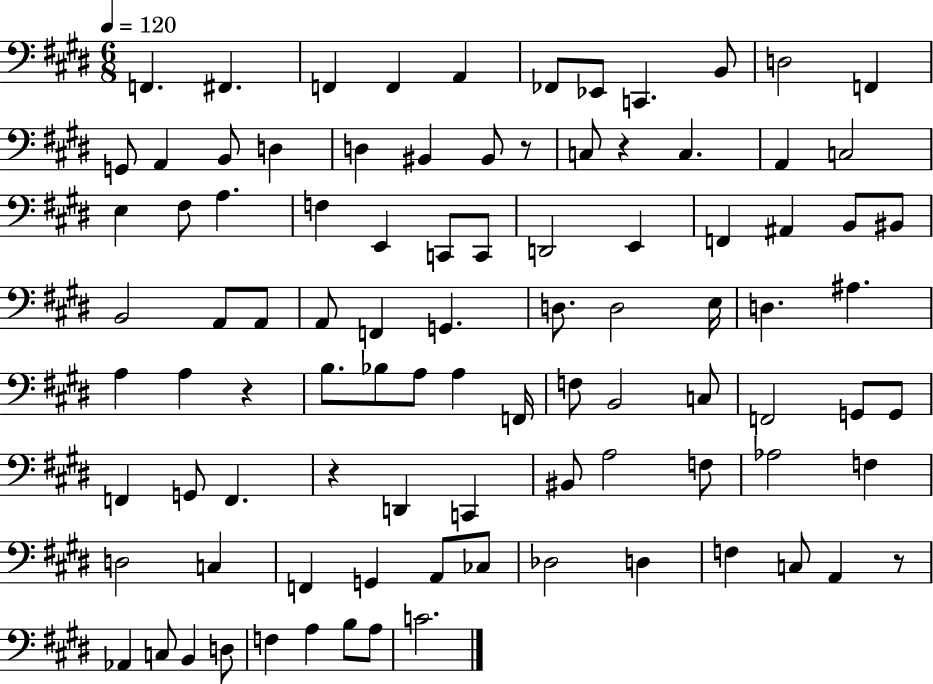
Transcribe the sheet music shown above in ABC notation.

X:1
T:
M:6/8
L:1/8
Q:1/4=120
K:E clef=bass
=F,,3 ^F,,3 | =F,,2 =F,,2 A,,2 | _F,, _E,, =C,,3 B,, | =D,4 =F,,2 |
=G,, A,,2 B,, =D,2 | =D,2 ^B,,2 ^B,, z | =C, z2 =C,3 | A,,2 =C,4 |
E,2 F, A,3 | =F,2 E,,2 =C,, =C,, | =D,,4 E,,2 | =F,,2 ^A,,2 B,, ^B,, |
B,,4 A,, A,, | A,, =F,,2 =G,,3 | =D,3/2 =D,4 E,/2 | =D,3 ^A,3 |
A,2 A,2 z2 | B,3/2 _B, A, A,2 =F,,/2 | =F, B,,4 =C, | =F,,4 =G,, =G,, |
=F,,2 =G,, =F,,3 | z2 =D,,2 =C,,2 | ^B,, A,4 =F, | _A,4 =F,2 |
=D,4 =C,2 | =F,,2 =G,,2 A,, _C, | _D,4 =D,2 | =F,2 =C, A,,2 z |
_A,,2 =C, B,,2 =D, | =F,2 A,2 B, A, | =C6 |]